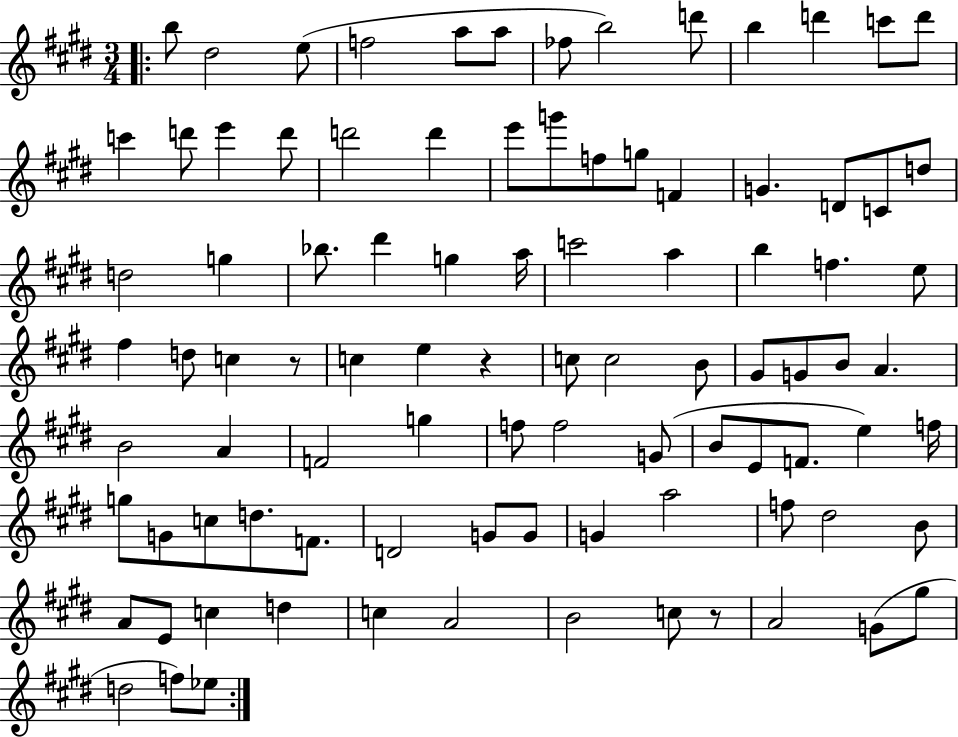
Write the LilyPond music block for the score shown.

{
  \clef treble
  \numericTimeSignature
  \time 3/4
  \key e \major
  \repeat volta 2 { \bar ".|:" b''8 dis''2 e''8( | f''2 a''8 a''8 | fes''8 b''2) d'''8 | b''4 d'''4 c'''8 d'''8 | \break c'''4 d'''8 e'''4 d'''8 | d'''2 d'''4 | e'''8 g'''8 f''8 g''8 f'4 | g'4. d'8 c'8 d''8 | \break d''2 g''4 | bes''8. dis'''4 g''4 a''16 | c'''2 a''4 | b''4 f''4. e''8 | \break fis''4 d''8 c''4 r8 | c''4 e''4 r4 | c''8 c''2 b'8 | gis'8 g'8 b'8 a'4. | \break b'2 a'4 | f'2 g''4 | f''8 f''2 g'8( | b'8 e'8 f'8. e''4) f''16 | \break g''8 g'8 c''8 d''8. f'8. | d'2 g'8 g'8 | g'4 a''2 | f''8 dis''2 b'8 | \break a'8 e'8 c''4 d''4 | c''4 a'2 | b'2 c''8 r8 | a'2 g'8( gis''8 | \break d''2 f''8) ees''8 | }
}